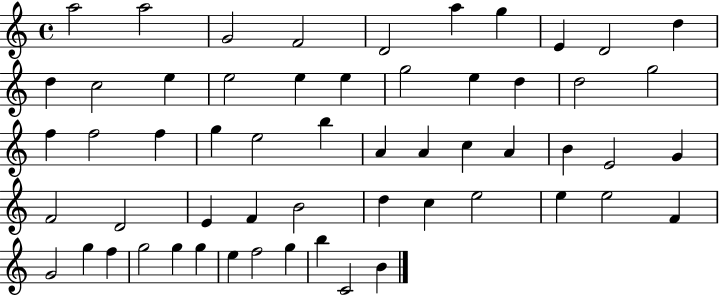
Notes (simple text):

A5/h A5/h G4/h F4/h D4/h A5/q G5/q E4/q D4/h D5/q D5/q C5/h E5/q E5/h E5/q E5/q G5/h E5/q D5/q D5/h G5/h F5/q F5/h F5/q G5/q E5/h B5/q A4/q A4/q C5/q A4/q B4/q E4/h G4/q F4/h D4/h E4/q F4/q B4/h D5/q C5/q E5/h E5/q E5/h F4/q G4/h G5/q F5/q G5/h G5/q G5/q E5/q F5/h G5/q B5/q C4/h B4/q